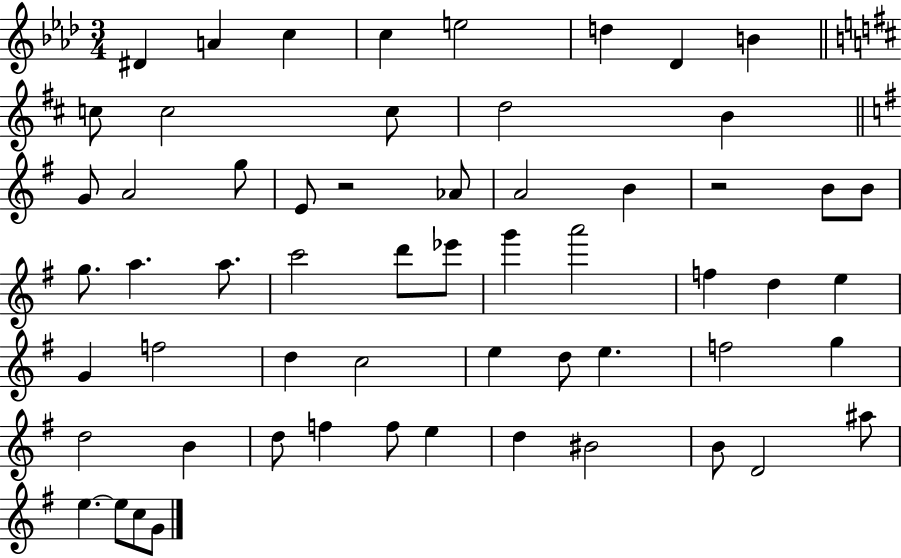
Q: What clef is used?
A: treble